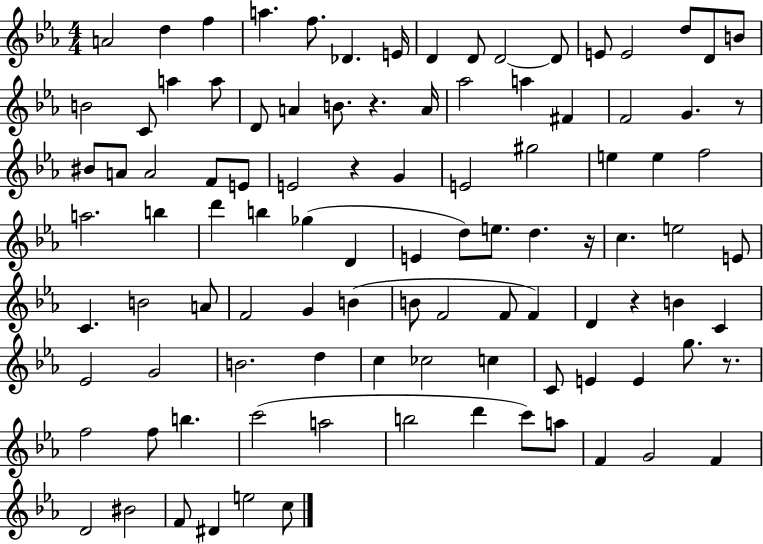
X:1
T:
M:4/4
L:1/8
K:Eb
=A4 d2 f2 | =a3 f3/2 _D3 =E/2 | D2 D D4- D | =E =E4 d D =B |
=B4 C =a2 =a | D =A2 =B3/2 z3 =A/2 | a4 =a2 ^F2 | F4 G3 z |
^B =A =A4 F =E | =E4 z2 G2 | =E4 ^g4 | =e2 =e2 f4 |
=a6 =b2 | d'2 =b2 (_g2 D2 | =E2 d) =e3/2 d3 z/2 | c3 =e4 =E |
C3 =B4 =A | F4 G2 (=B2 | =B F4 F F2) | D2 z2 =B2 C2 |
E4 G4 | =B6 d2 | c2 _c4 =c2 | C =E2 =E2 g3/2 z3/2 |
f4 f =b3 | (c'4 =a4 | =b4 d'2 c') =a | F2 G4 F2 |
D4 ^B4 | F ^D2 =e4 c |]